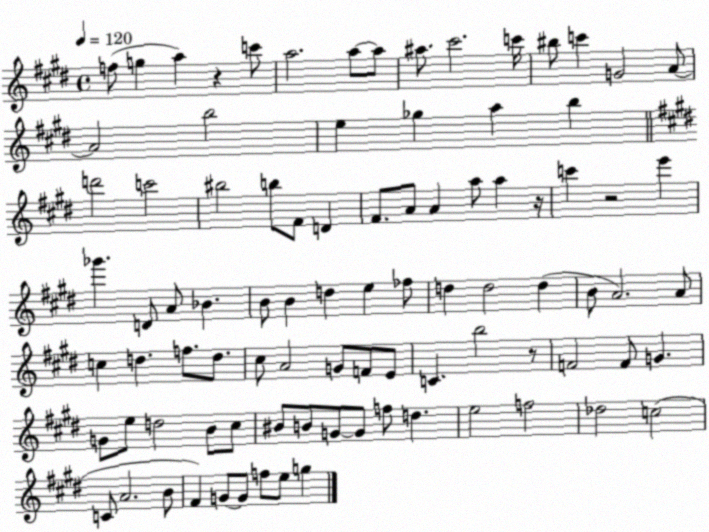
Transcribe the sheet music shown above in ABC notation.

X:1
T:
M:C
L:1/8
Q:1/4=120
K:E
(=f =g2 a2) z2 =c' | a6 a- a | ^a3/2 c'6 =c'/2 | ^b =c'2 =G4 A- |
A4 b4 | e2 _g2 a2 b2 ||
K:E
=d'4 =c'4 | ^b4 =b F =D2 | F3/2 A A2 a a2 z/2 | =c'2 z4 e'2 |
_g'3 =D A _B3 | B B2 =d2 e2 _f | =d2 =d4 (=d2 | B A6) A |
=c2 =d3 =f3/2 =d3/2 | c A4 =G =F E | =C3 b4 z | =F4 =F =G3 |
=G e =d4 B c | ^B =B =G- =G =f =d3 | e4 =f4 | _d4 (=c4 |
=C A6 B | F2) =G- =G =f e =g2 |]